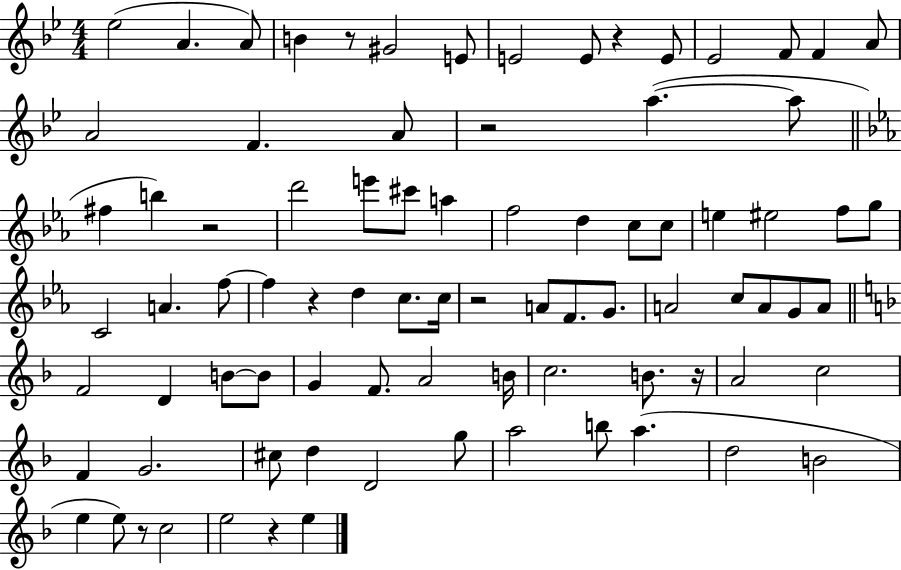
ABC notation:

X:1
T:
M:4/4
L:1/8
K:Bb
(e4 A3 A) | =B2 z ^G4 =E | =E4 =E z2 =E | E4 F F2 A |
A4 F3 A | z4 (a3- a ||
K:Eb
^f2 =b2) z4 | d'4 =e' ^c' =a2 | f4 d2 c c | =e2 ^e4 f g |
C4 =A3 f- | f2 z2 d2 c3/2 c/2 | z4 =A F3/2 G3/2 | =A4 c =A G =A ||
K:Dm
F4 D2 =B- =B | G2 F3/2 A4 =B/2 | c6 =B3/2 z/2 | A4 c4 |
F2 G6 | ^c d2 D4 g | a4 =b (a3 | d4 =B4 |
e2 e) z c4 | e4 z2 e2 |]